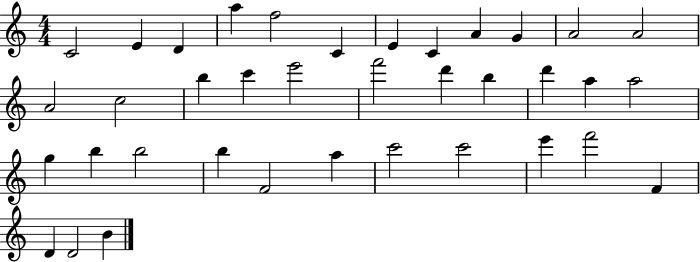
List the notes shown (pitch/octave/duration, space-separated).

C4/h E4/q D4/q A5/q F5/h C4/q E4/q C4/q A4/q G4/q A4/h A4/h A4/h C5/h B5/q C6/q E6/h F6/h D6/q B5/q D6/q A5/q A5/h G5/q B5/q B5/h B5/q F4/h A5/q C6/h C6/h E6/q F6/h F4/q D4/q D4/h B4/q